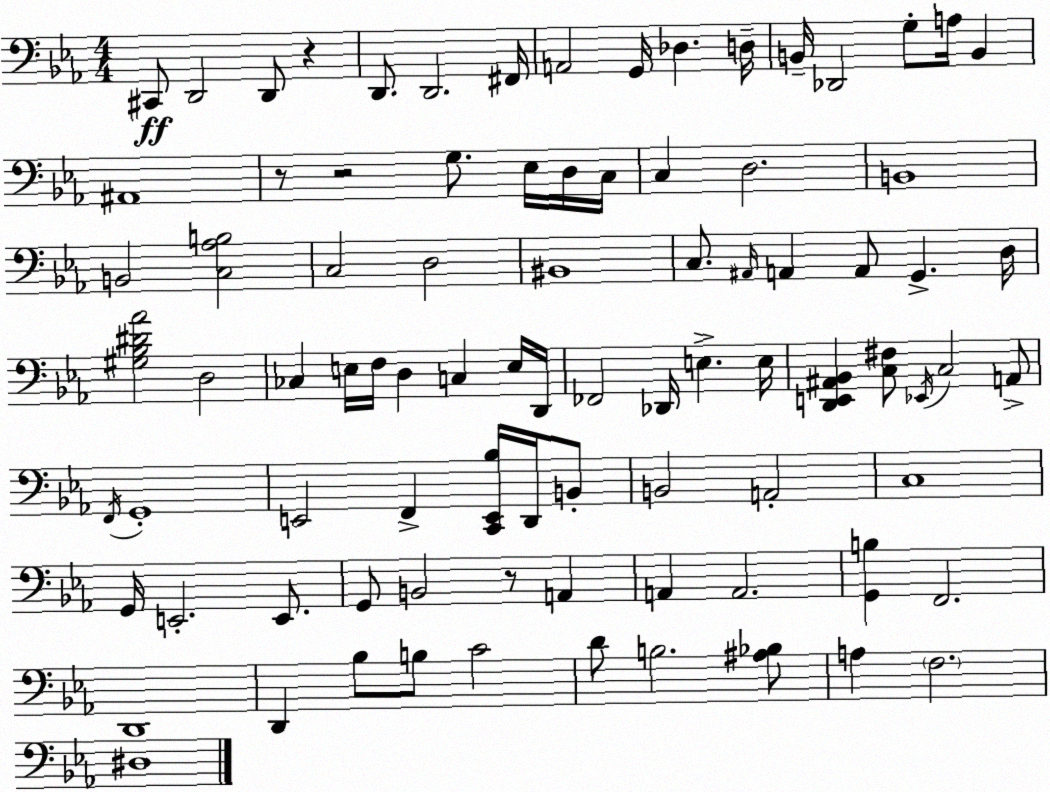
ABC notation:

X:1
T:
M:4/4
L:1/8
K:Cm clef=bass
!ff!^C,, D,,4 D,, z2 | D,,3/2 D,,6 ^F,,/2 | =A,,4 G,,/2 _D,3 !tenuto!=D,/2 | !tenuto!=B,,/2 _D,,4 .G, =A,/2 =B,,2 |
^A,,8 | z z4 G,3/2 E,/2 D,/2 C,/2 | C,2 D,6 | =B,,8 |
=B,,4 [C,A,=B,]4 | C,4 D,4 | ^B,,8 | C,3/2 {^A,,/2} =A,,2 =A,, !accent!G,,3 D,/2 |
[^G,B,^DA]4 =D,4 | _C,2 =E,/2 F,/2 D,2 =C,2 =E,/2 D,,/2 | _F,,4 _D,,/2 !accent!=E,3 =E,/2 | [D,,=E,,^A,,B,,]2 [C,^F,] {/_E,,/2} C,4 !accent!=A,, |
{/F,,/2} .G,,8 | =E,,4 !accent!F,,2 [C,,=E,,B,]/2 D,,/2 .=B,, | =B,,4 .=A,,4 | C,8 |
G,,/2 .=E,,6 =E,,3/2 | G,, =B,,4 z =A,,2 | =A,,2 =A,,6 | [G,,=B,]2 F,,6 |
D,,8 | D,,2 B, =B, C4 | D =B,6 [^A,_B,] | =A,2 F,6 |
^D,8 |]